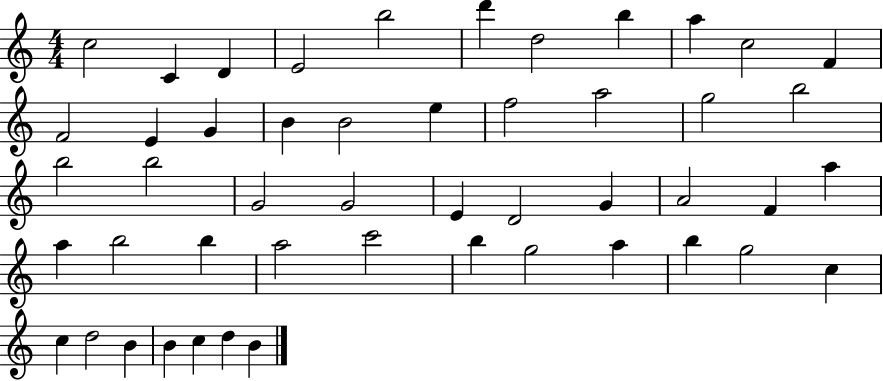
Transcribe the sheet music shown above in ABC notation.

X:1
T:
M:4/4
L:1/8
K:C
c4 C2 D2 | E4 b4 | d'2 d4 b2 | a2 c4 F2 |
F4 E2 G2 | B2 B4 e2 | f4 a4 | g4 b4 |
b4 b4 | G4 G4 | E2 D4 G2 | A4 F2 a2 |
a2 b4 b2 | a4 c'4 | b2 g4 a2 | b2 g4 c2 |
c2 d4 B2 | B2 c2 d2 B2 |]